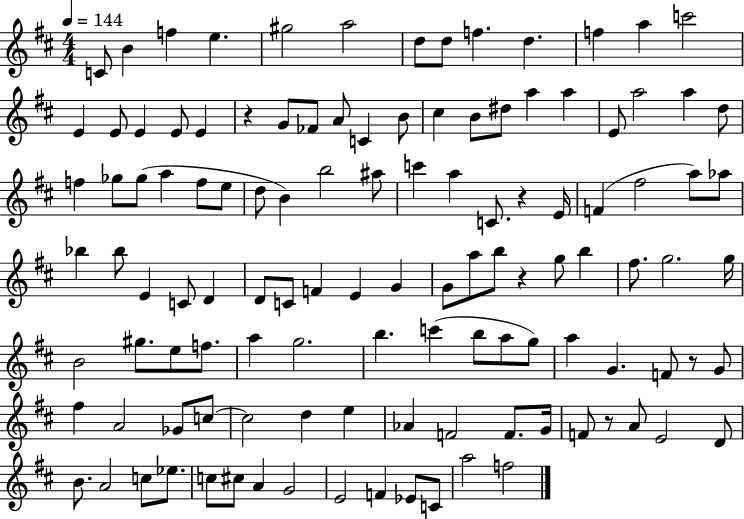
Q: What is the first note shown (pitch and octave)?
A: C4